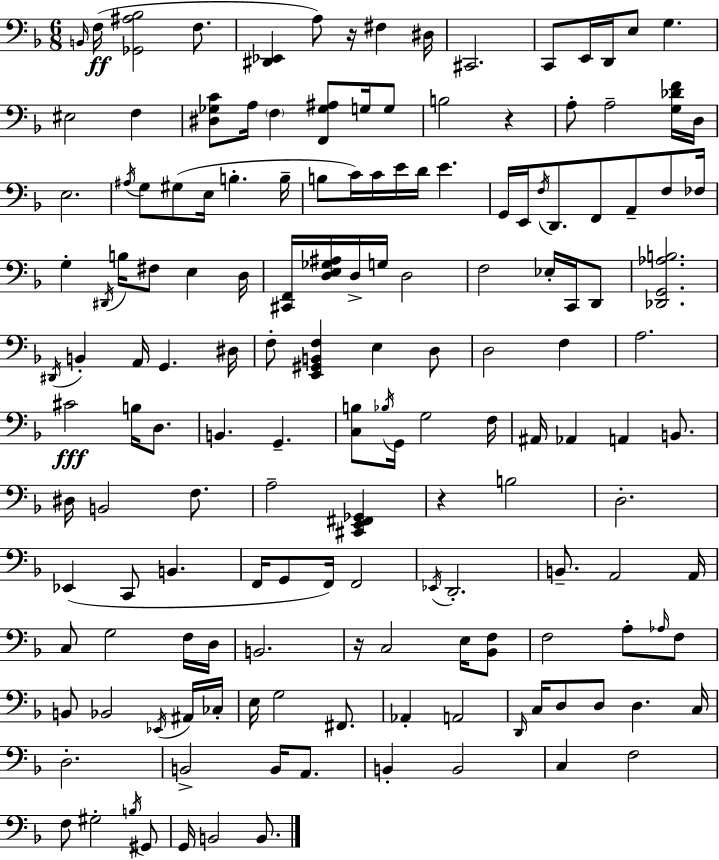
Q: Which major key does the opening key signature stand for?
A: F major